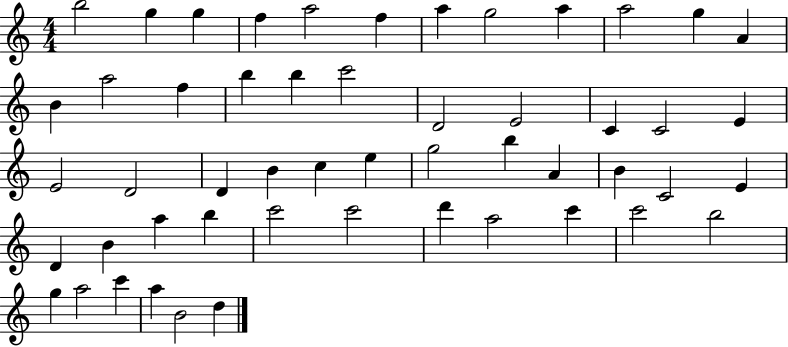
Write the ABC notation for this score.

X:1
T:
M:4/4
L:1/8
K:C
b4 g2 g2 | f2 a4 f2 | a2 g4 a2 | a4 g2 A2 |
B2 a4 f2 | b2 b2 c'4 | D4 E4 | C2 C4 E2 |
E4 D4 | D2 B2 c2 e2 | g4 b2 A2 | B2 C4 E2 |
D2 B2 a2 b2 | c'4 c'4 | d'2 a4 c'2 | c'4 b4 |
g2 a4 c'2 | a2 B4 d2 |]